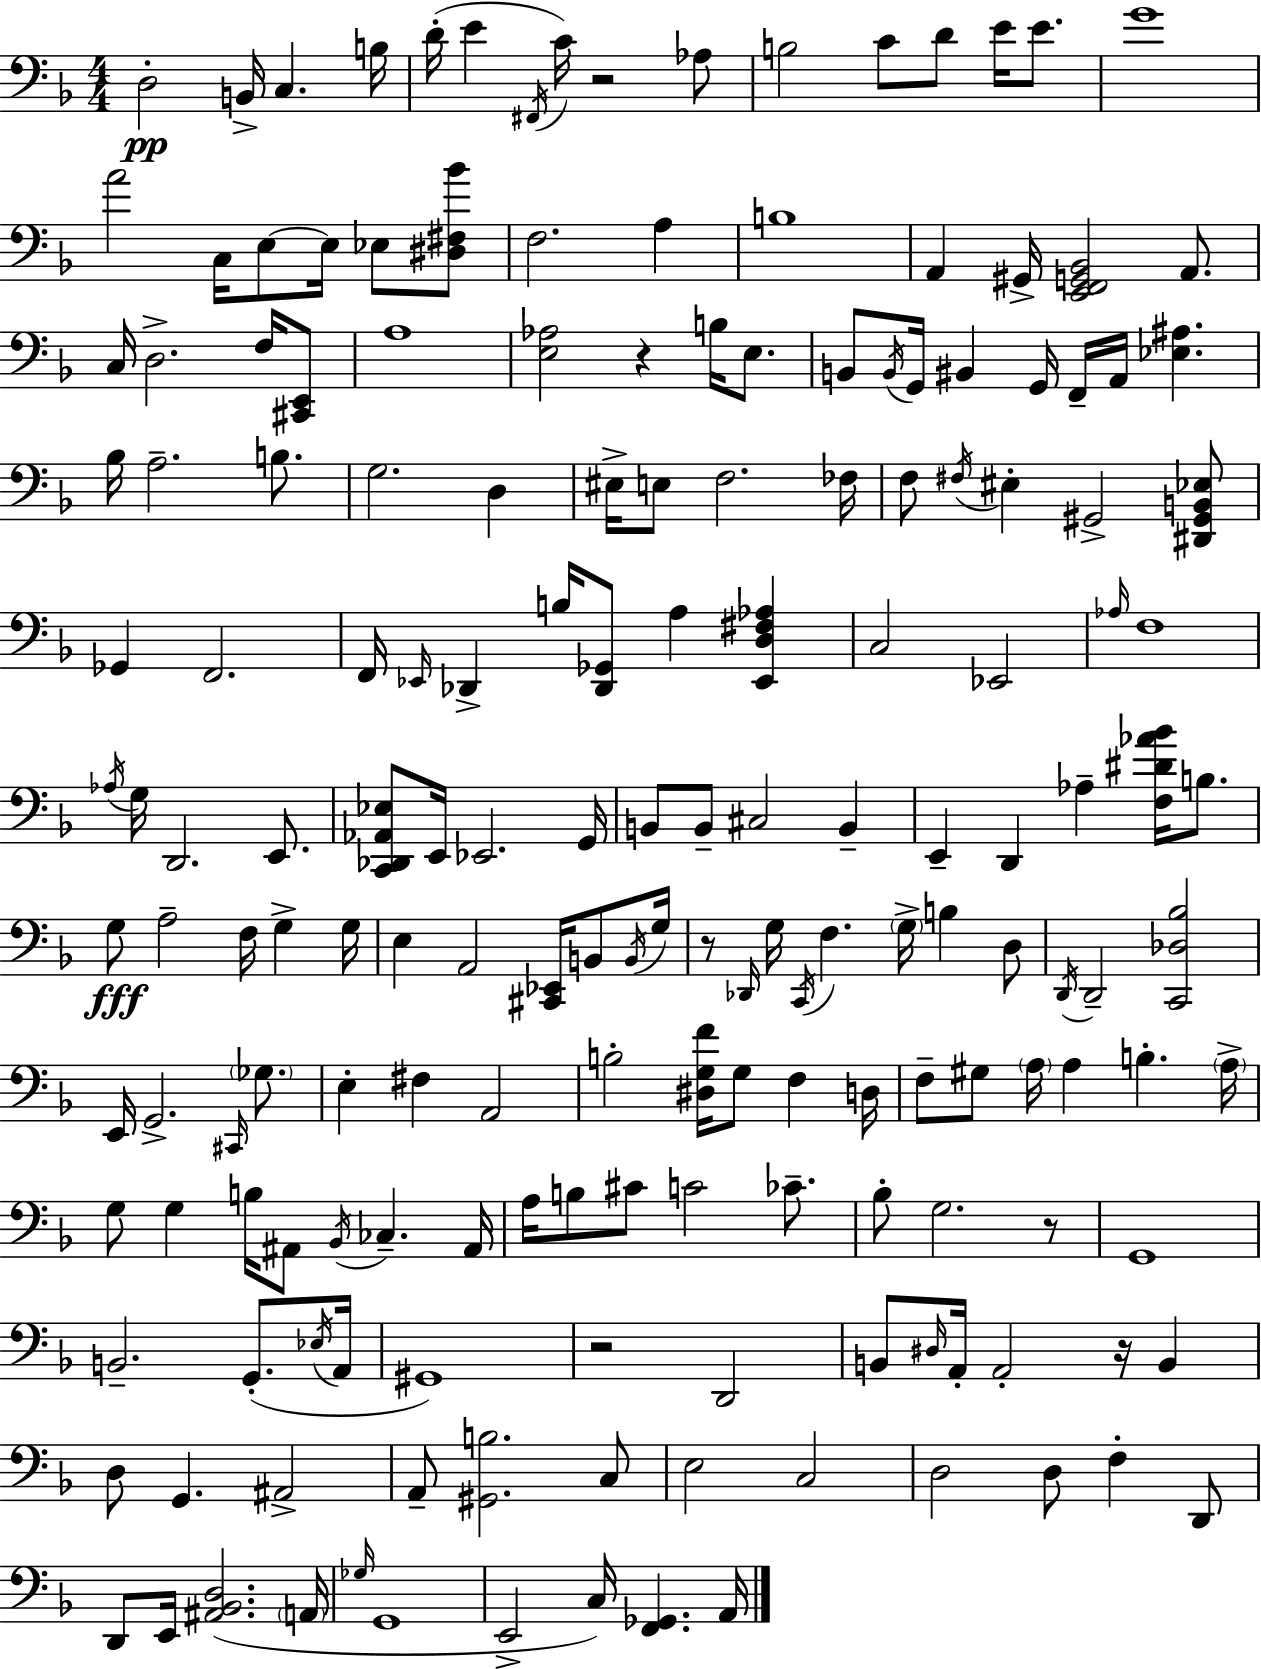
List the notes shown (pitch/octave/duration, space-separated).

D3/h B2/s C3/q. B3/s D4/s E4/q {F#2/s} C4/s R/h Ab3/e B3/h C4/e D4/e E4/s E4/e. G4/w A4/h C3/s E3/e E3/s Eb3/e [D#3,F#3,Bb4]/e F3/h. A3/q B3/w A2/q G#2/s [E2,F2,G2,Bb2]/h A2/e. C3/s D3/h. F3/s [C#2,E2]/e A3/w [E3,Ab3]/h R/q B3/s E3/e. B2/e {B2/s} G2/s B#2/q G2/s F2/s A2/s [Eb3,A#3]/q. Bb3/s A3/h. B3/e. G3/h. D3/q E#3/s E3/e F3/h. Fb3/s F3/e {F#3/s} E#3/q G#2/h [D#2,G#2,B2,Eb3]/e Gb2/q F2/h. F2/s {Eb2/s} Db2/q B3/s [Db2,Gb2]/e A3/q [Eb2,D3,F#3,Ab3]/q C3/h Eb2/h {Ab3/s} F3/w {Ab3/s} G3/s D2/h. E2/e. [C2,Db2,Ab2,Eb3]/e E2/s Eb2/h. G2/s B2/e B2/e C#3/h B2/q E2/q D2/q Ab3/q [F3,D#4,Ab4,Bb4]/s B3/e. G3/e A3/h F3/s G3/q G3/s E3/q A2/h [C#2,Eb2]/s B2/e {B2/s} G3/s R/e {Db2/s} G3/s {C2/s} F3/q. G3/s B3/q D3/e {D2/s} D2/h [C2,Db3,Bb3]/h E2/s G2/h. {C#2/s} Gb3/e. E3/q F#3/q A2/h B3/h [D#3,G3,F4]/s G3/e F3/q D3/s F3/e G#3/e A3/s A3/q B3/q. A3/s G3/e G3/q B3/s A#2/e {Bb2/s} Cb3/q. A#2/s A3/s B3/e C#4/e C4/h Cb4/e. Bb3/e G3/h. R/e G2/w B2/h. G2/e. {Eb3/s} A2/s G#2/w R/h D2/h B2/e {D#3/s} A2/s A2/h R/s B2/q D3/e G2/q. A#2/h A2/e [G#2,B3]/h. C3/e E3/h C3/h D3/h D3/e F3/q D2/e D2/e E2/s [A#2,Bb2,D3]/h. A2/s {Gb3/s} G2/w E2/h C3/s [F2,Gb2]/q. A2/s